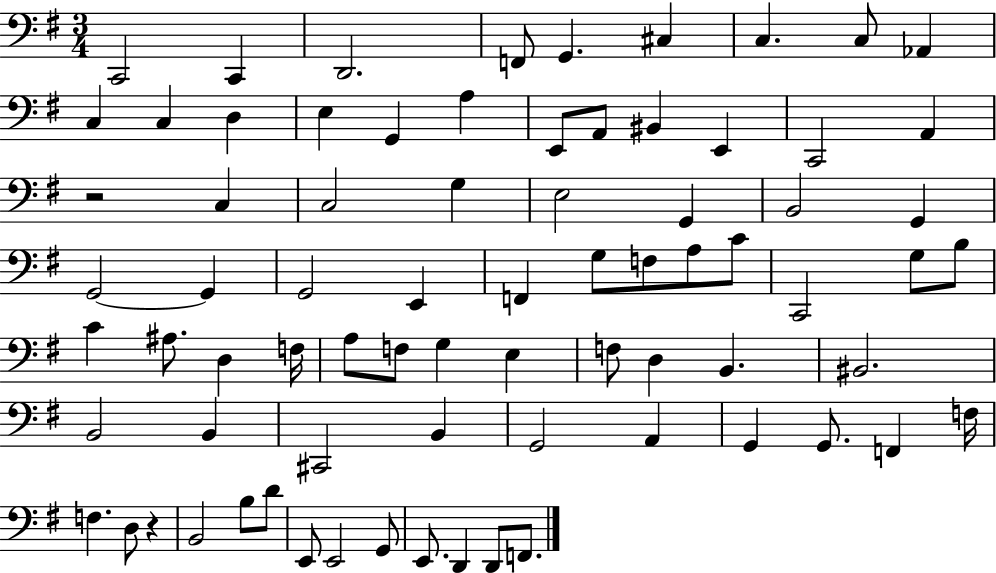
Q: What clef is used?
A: bass